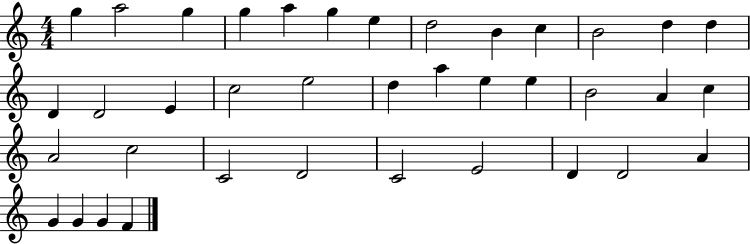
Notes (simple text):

G5/q A5/h G5/q G5/q A5/q G5/q E5/q D5/h B4/q C5/q B4/h D5/q D5/q D4/q D4/h E4/q C5/h E5/h D5/q A5/q E5/q E5/q B4/h A4/q C5/q A4/h C5/h C4/h D4/h C4/h E4/h D4/q D4/h A4/q G4/q G4/q G4/q F4/q